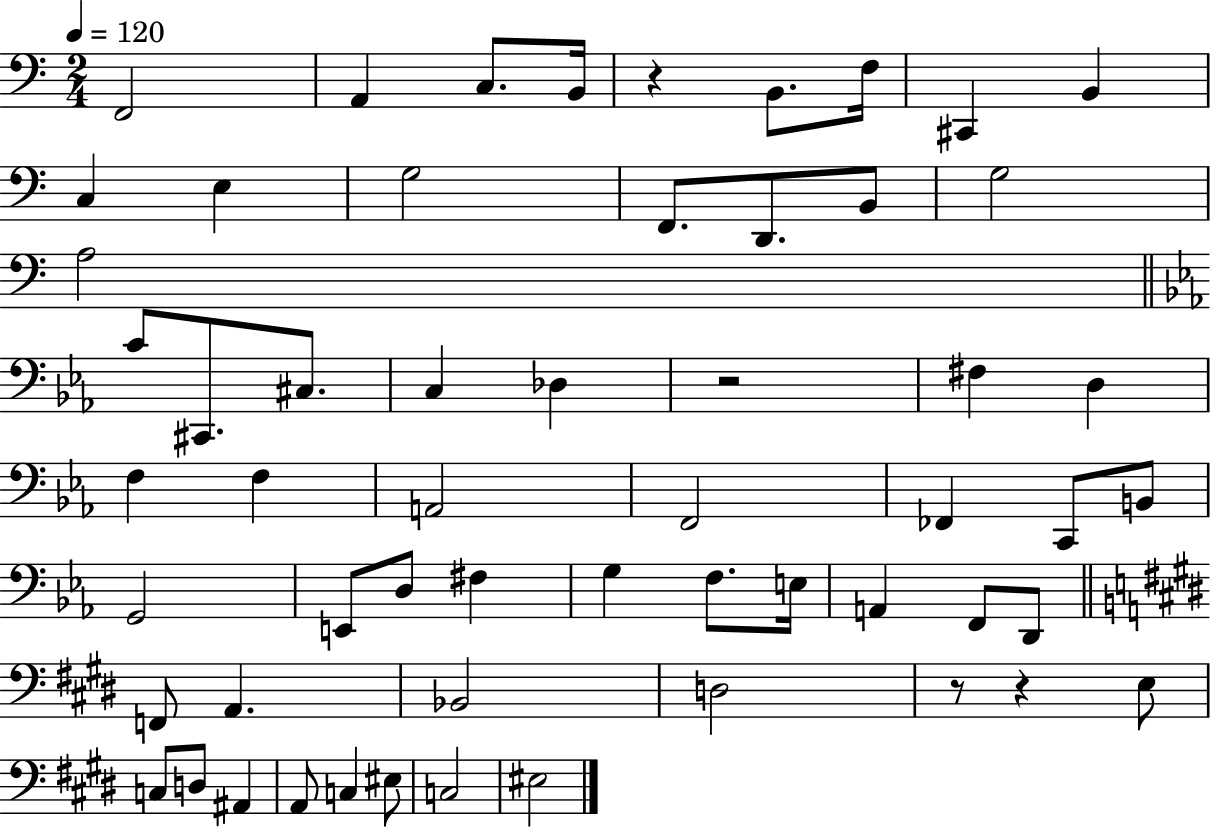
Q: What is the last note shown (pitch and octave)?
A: E#3